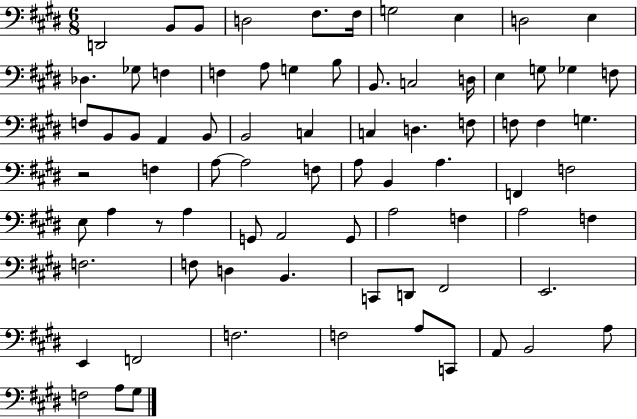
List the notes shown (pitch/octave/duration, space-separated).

D2/h B2/e B2/e D3/h F#3/e. F#3/s G3/h E3/q D3/h E3/q Db3/q. Gb3/e F3/q F3/q A3/e G3/q B3/e B2/e. C3/h D3/s E3/q G3/e Gb3/q F3/e F3/e B2/e B2/e A2/q B2/e B2/h C3/q C3/q D3/q. F3/e F3/e F3/q G3/q. R/h F3/q A3/e A3/h F3/e A3/e B2/q A3/q. F2/q F3/h E3/e A3/q R/e A3/q G2/e A2/h G2/e A3/h F3/q A3/h F3/q F3/h. F3/e D3/q B2/q. C2/e D2/e F#2/h E2/h. E2/q F2/h F3/h. F3/h A3/e C2/e A2/e B2/h A3/e F3/h A3/e G#3/e